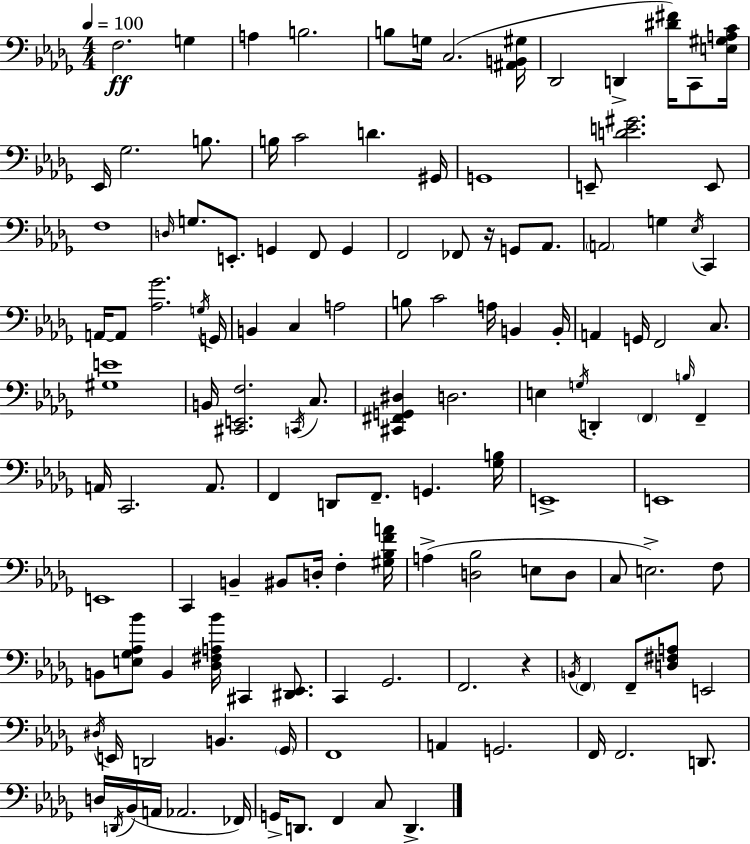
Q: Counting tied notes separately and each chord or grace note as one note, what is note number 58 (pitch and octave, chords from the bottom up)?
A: B2